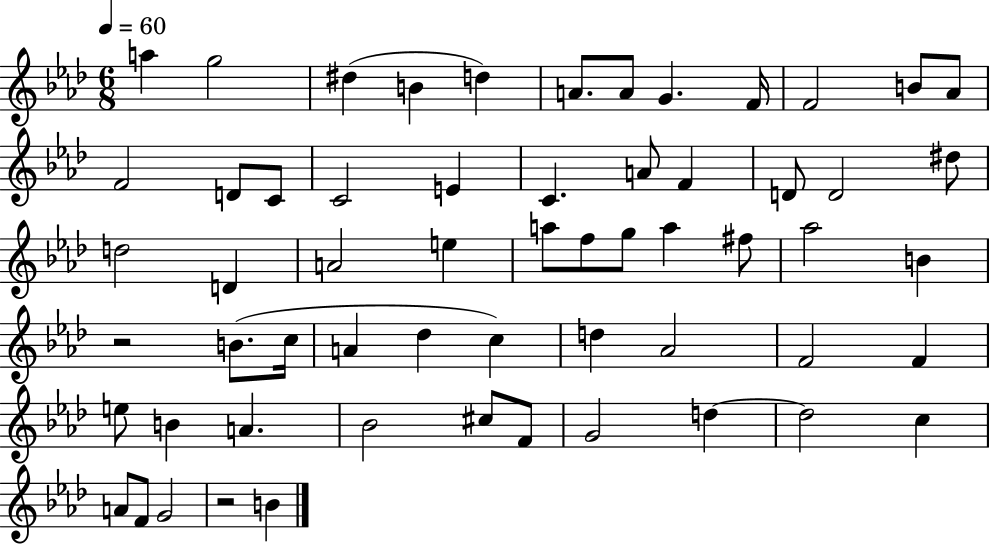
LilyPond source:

{
  \clef treble
  \numericTimeSignature
  \time 6/8
  \key aes \major
  \tempo 4 = 60
  a''4 g''2 | dis''4( b'4 d''4) | a'8. a'8 g'4. f'16 | f'2 b'8 aes'8 | \break f'2 d'8 c'8 | c'2 e'4 | c'4. a'8 f'4 | d'8 d'2 dis''8 | \break d''2 d'4 | a'2 e''4 | a''8 f''8 g''8 a''4 fis''8 | aes''2 b'4 | \break r2 b'8.( c''16 | a'4 des''4 c''4) | d''4 aes'2 | f'2 f'4 | \break e''8 b'4 a'4. | bes'2 cis''8 f'8 | g'2 d''4~ | d''2 c''4 | \break a'8 f'8 g'2 | r2 b'4 | \bar "|."
}